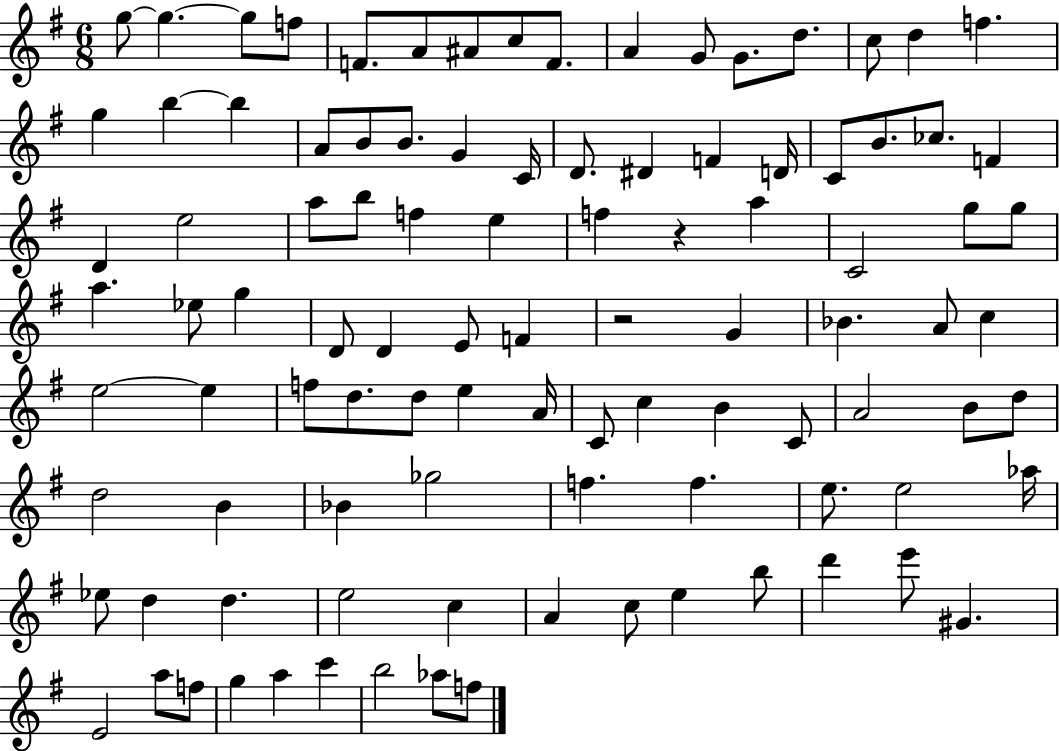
{
  \clef treble
  \numericTimeSignature
  \time 6/8
  \key g \major
  g''8~ g''4.~ g''8 f''8 | f'8. a'8 ais'8 c''8 f'8. | a'4 g'8 g'8. d''8. | c''8 d''4 f''4. | \break g''4 b''4~ b''4 | a'8 b'8 b'8. g'4 c'16 | d'8. dis'4 f'4 d'16 | c'8 b'8. ces''8. f'4 | \break d'4 e''2 | a''8 b''8 f''4 e''4 | f''4 r4 a''4 | c'2 g''8 g''8 | \break a''4. ees''8 g''4 | d'8 d'4 e'8 f'4 | r2 g'4 | bes'4. a'8 c''4 | \break e''2~ e''4 | f''8 d''8. d''8 e''4 a'16 | c'8 c''4 b'4 c'8 | a'2 b'8 d''8 | \break d''2 b'4 | bes'4 ges''2 | f''4. f''4. | e''8. e''2 aes''16 | \break ees''8 d''4 d''4. | e''2 c''4 | a'4 c''8 e''4 b''8 | d'''4 e'''8 gis'4. | \break e'2 a''8 f''8 | g''4 a''4 c'''4 | b''2 aes''8 f''8 | \bar "|."
}